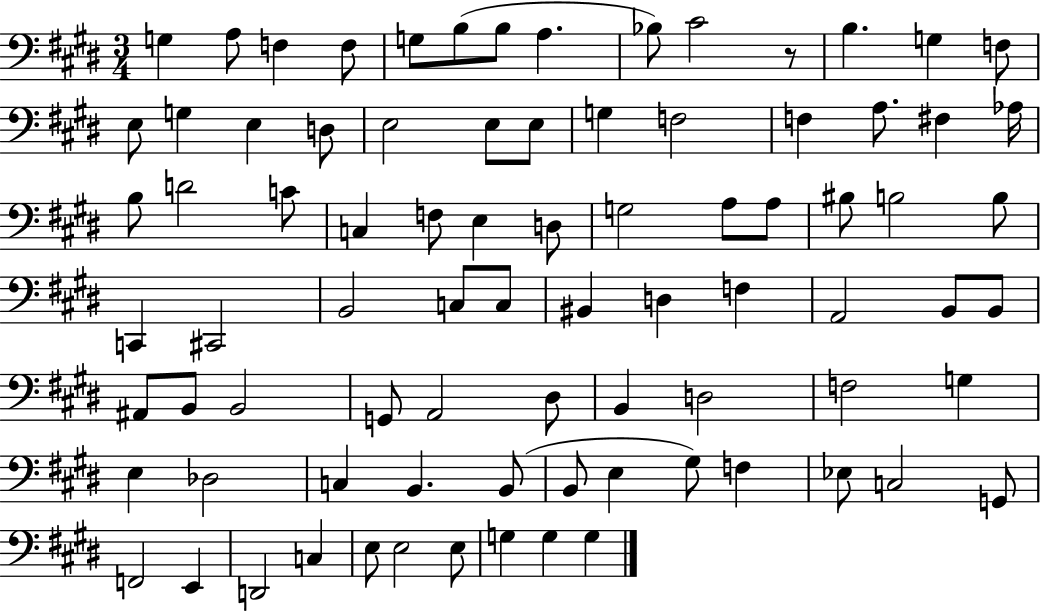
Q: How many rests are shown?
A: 1